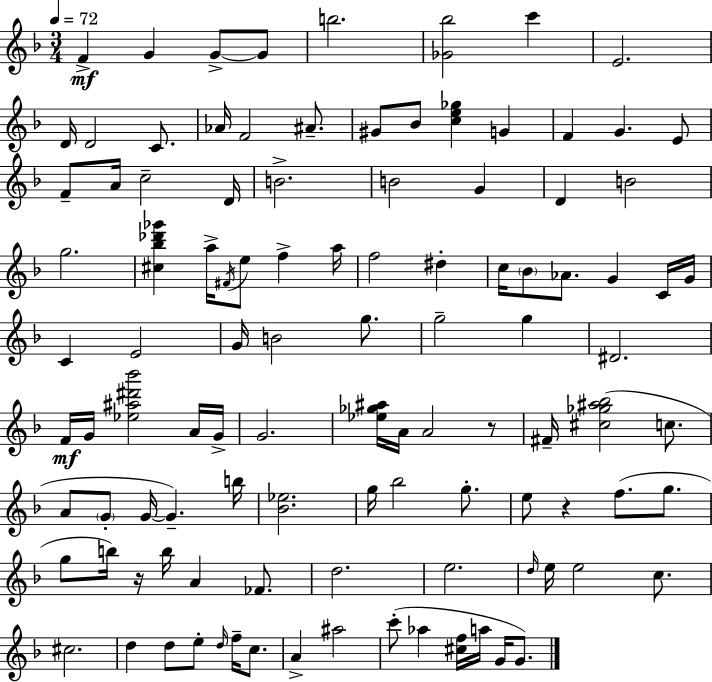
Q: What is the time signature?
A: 3/4